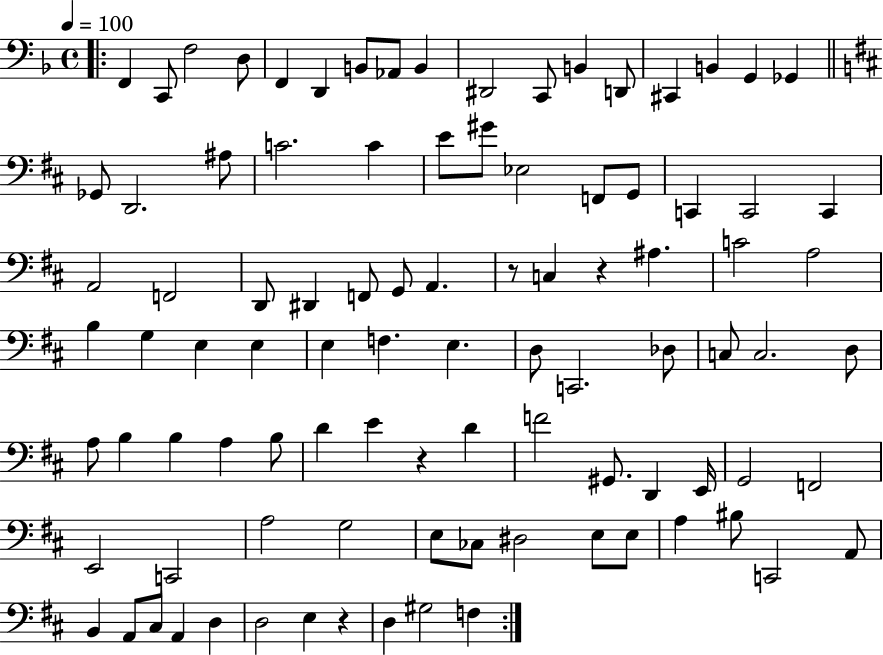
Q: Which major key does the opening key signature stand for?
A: F major